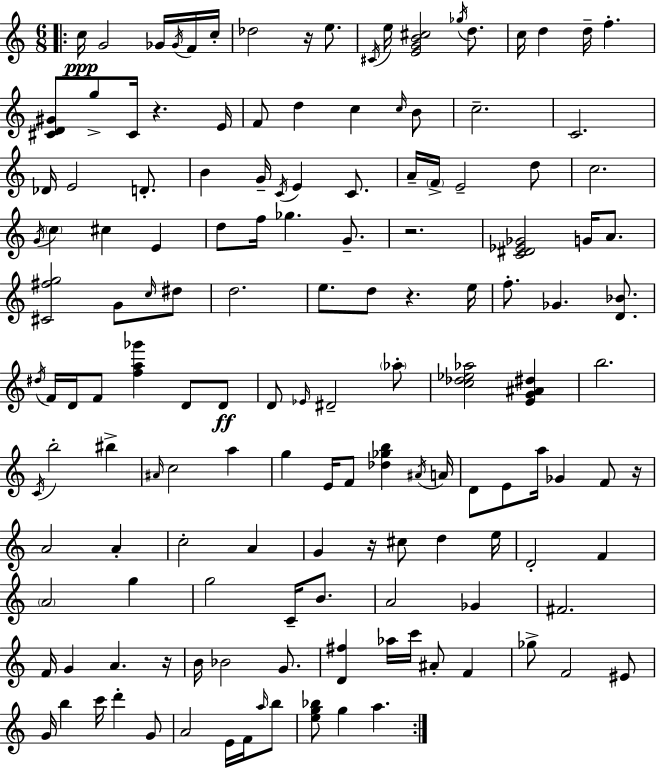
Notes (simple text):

C5/s G4/h Gb4/s {Gb4/s} F4/s C5/s Db5/h R/s E5/e. {C#4/s} E5/s [E4,G4,B4,C#5]/h {Gb5/s} D5/e. C5/s D5/q D5/s F5/q. [C#4,D4,G#4]/e G5/e C#4/s R/q. E4/s F4/e D5/q C5/q {C5/s} B4/e C5/h. C4/h. Db4/s E4/h D4/e. B4/q G4/s {C4/s} E4/q C4/e. A4/s F4/s E4/h D5/e C5/h. {G4/s} C5/q C#5/q E4/q D5/e F5/s Gb5/q. G4/e. R/h. [C4,D#4,Eb4,Gb4]/h G4/s A4/e. [C#4,F#5,G5]/h G4/e {C5/s} D#5/e D5/h. E5/e. D5/e R/q. E5/s F5/e. Gb4/q. [D4,Bb4]/e. {D#5/s} F4/s D4/s F4/e [F5,A5,Gb6]/q D4/e D4/e D4/e {Eb4/s} D#4/h Ab5/e [C5,Db5,Eb5,Ab5]/h [E4,G4,A#4,D#5]/q B5/h. {C4/s} B5/h B#5/q {A#4/s} C5/h A5/q G5/q E4/s F4/e [Db5,Gb5,B5]/q {A#4/s} A4/s D4/e E4/e A5/s Gb4/q F4/e R/s A4/h A4/q C5/h A4/q G4/q R/s C#5/e D5/q E5/s D4/h F4/q A4/h G5/q G5/h C4/s B4/e. A4/h Gb4/q F#4/h. F4/s G4/q A4/q. R/s B4/s Bb4/h G4/e. [D4,F#5]/q Ab5/s C6/s A#4/e F4/q Gb5/e F4/h E#4/e G4/s B5/q C6/s D6/q G4/e A4/h E4/s F4/s {A5/s} B5/e [E5,G5,Bb5]/e G5/q A5/q.